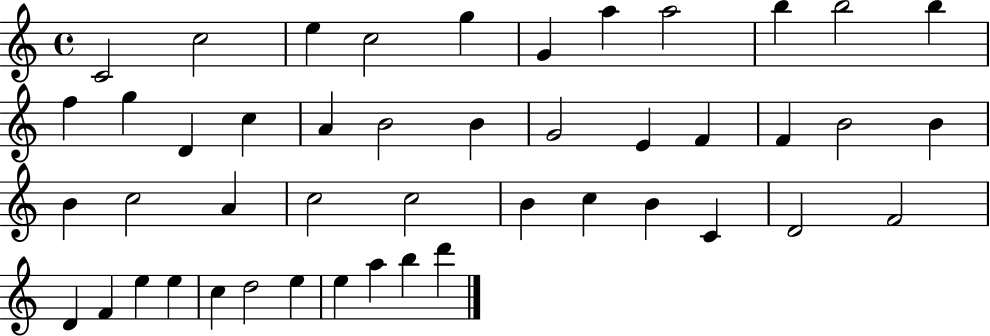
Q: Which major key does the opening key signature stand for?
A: C major